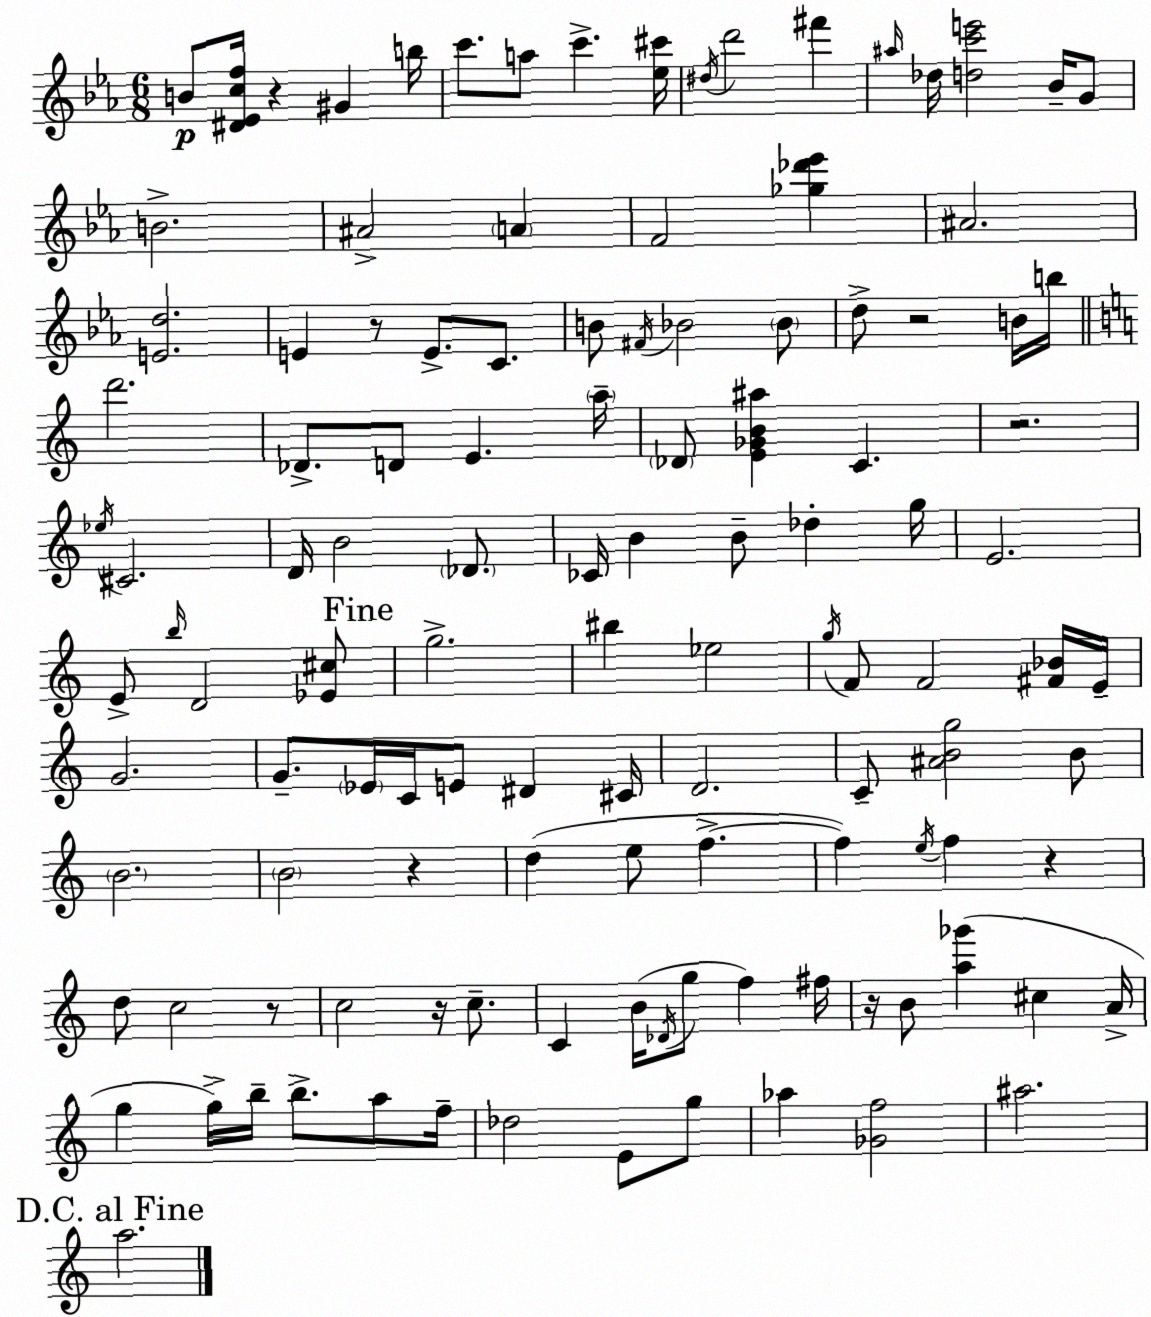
X:1
T:
M:6/8
L:1/8
K:Eb
!p!=B [^DEcf]/2 z2 ^G2 =b/2 | c'3/2 =a !accent!c'3 [e^c']/2 | {/^d/2} =d'4 ^f'2 | {^a/2} _d/2 [=dc'=e']4 !tenuto!B/2 G |
!accent!=B6 | !accent!^A4 =A2 | F4 [_g_d'e']2 | ^A6 |
[=Ed]6 | =E2 z !accent!=E3/2 C3/2 | =B {/^F/2} _B4 _B | !accent!d z4 =B/2 =b/2 ||
K:Am
d'6 | !accent!_D3/2 =D E3 !tenuto!a/2 | _D [E_GB^a]2 C3 | z6 |
{/_e/2} ^C6 | D/2 B4 _D3/2 | _C/2 B2 !tenuto!B ._d2 g/2 | E6 |
!accent!E {b/2} D4 [_E^c] "^Fine"| !accent!g6 | ^b2 _e4 | {/g/2} F F4 [^F_B]/2 !tenuto!E/2 |
G6 | !tenuto!G3/2 _E/2 C/2 =E ^D2 ^C/2 | D6 | !tenuto!C [^ABg]4 B |
B6 | B4 z2 | (d2 e !accent!f3- | f2) {/e/2} f2 z2 |
d c4 z | c4 z/2 !tenuto!c3/2 | C2 (B/2 {/_D/2} g f2) ^f/2 | z/2 B ([a_g']2 ^c2 !accent!A/2 |
g2 !accent!g/2) !tenuto!b/2 !accent!b3/2 a !tenuto!f/2 | _d4 E g | _a2 [_Gf]4 | ^a6 |
a6 "^D.C. al Fine"|]